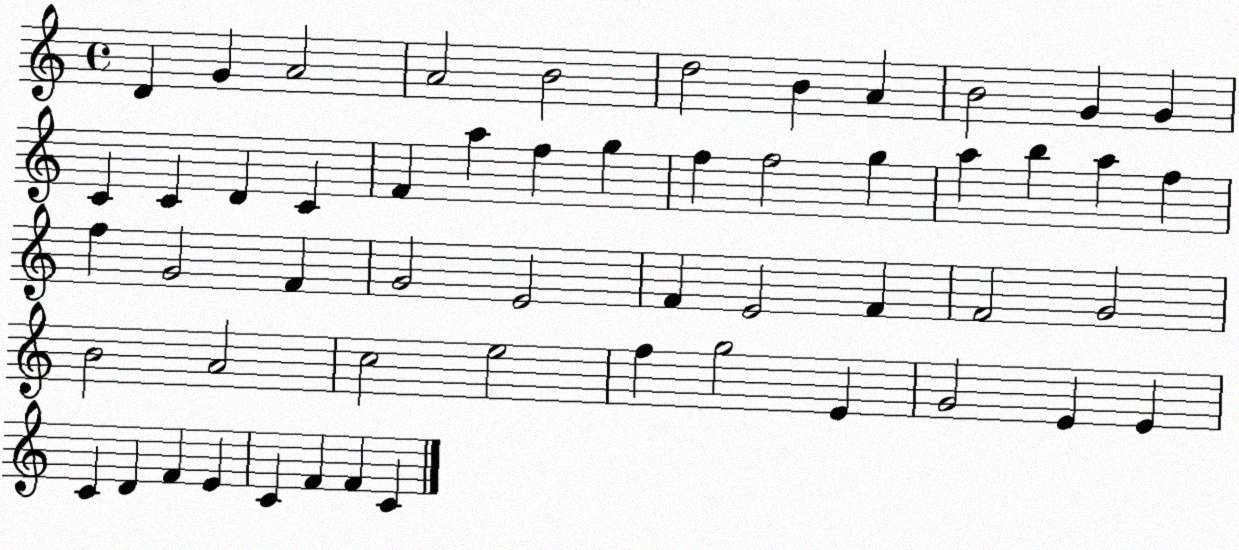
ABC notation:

X:1
T:
M:C
L:1/8
K:C
D2 G2 A4 | A4 B4 | d4 B2 A2 | B4 G2 G2 |
C2 C2 D2 C2 | F2 a2 f2 g2 | f2 f4 g2 | a2 b2 a2 f2 |
f2 G4 F2 | G4 E4 | F2 E4 F2 | F4 G4 |
B4 A4 | c4 e4 | f2 g4 E2 | G4 E2 E2 |
C2 D2 F2 E2 | C2 F2 F2 C2 |]